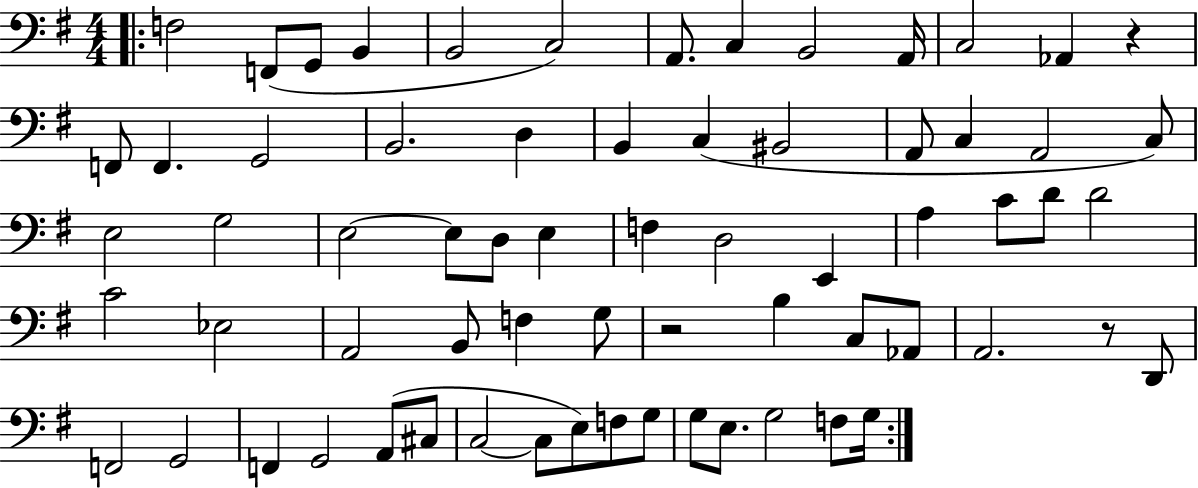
{
  \clef bass
  \numericTimeSignature
  \time 4/4
  \key g \major
  \repeat volta 2 { \bar ".|:" f2 f,8( g,8 b,4 | b,2 c2) | a,8. c4 b,2 a,16 | c2 aes,4 r4 | \break f,8 f,4. g,2 | b,2. d4 | b,4 c4( bis,2 | a,8 c4 a,2 c8) | \break e2 g2 | e2~ e8 d8 e4 | f4 d2 e,4 | a4 c'8 d'8 d'2 | \break c'2 ees2 | a,2 b,8 f4 g8 | r2 b4 c8 aes,8 | a,2. r8 d,8 | \break f,2 g,2 | f,4 g,2 a,8( cis8 | c2~ c8 e8) f8 g8 | g8 e8. g2 f8 g16 | \break }
}